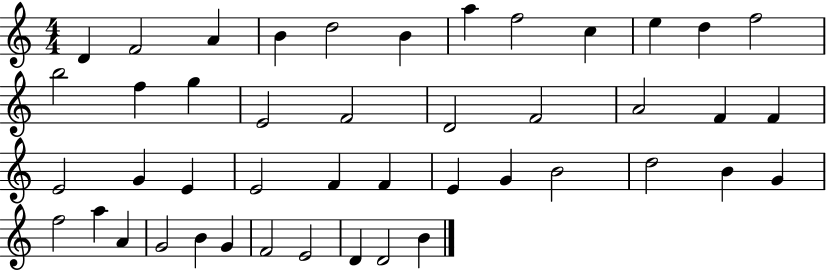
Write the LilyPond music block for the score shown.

{
  \clef treble
  \numericTimeSignature
  \time 4/4
  \key c \major
  d'4 f'2 a'4 | b'4 d''2 b'4 | a''4 f''2 c''4 | e''4 d''4 f''2 | \break b''2 f''4 g''4 | e'2 f'2 | d'2 f'2 | a'2 f'4 f'4 | \break e'2 g'4 e'4 | e'2 f'4 f'4 | e'4 g'4 b'2 | d''2 b'4 g'4 | \break f''2 a''4 a'4 | g'2 b'4 g'4 | f'2 e'2 | d'4 d'2 b'4 | \break \bar "|."
}